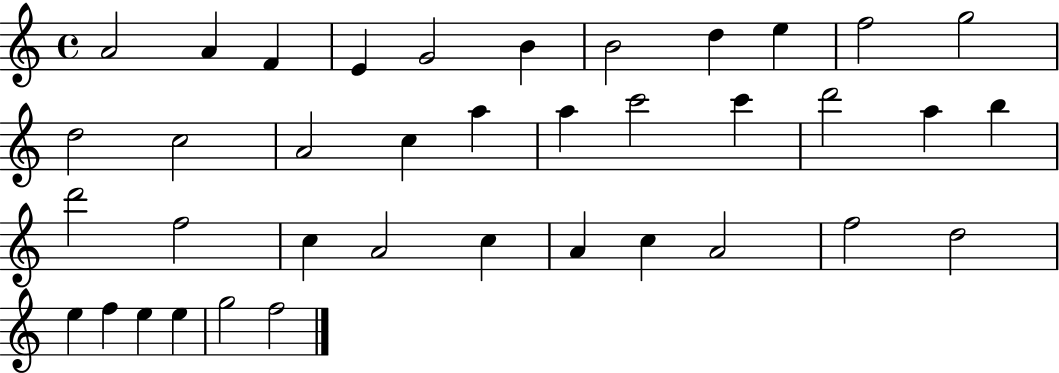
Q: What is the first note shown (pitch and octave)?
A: A4